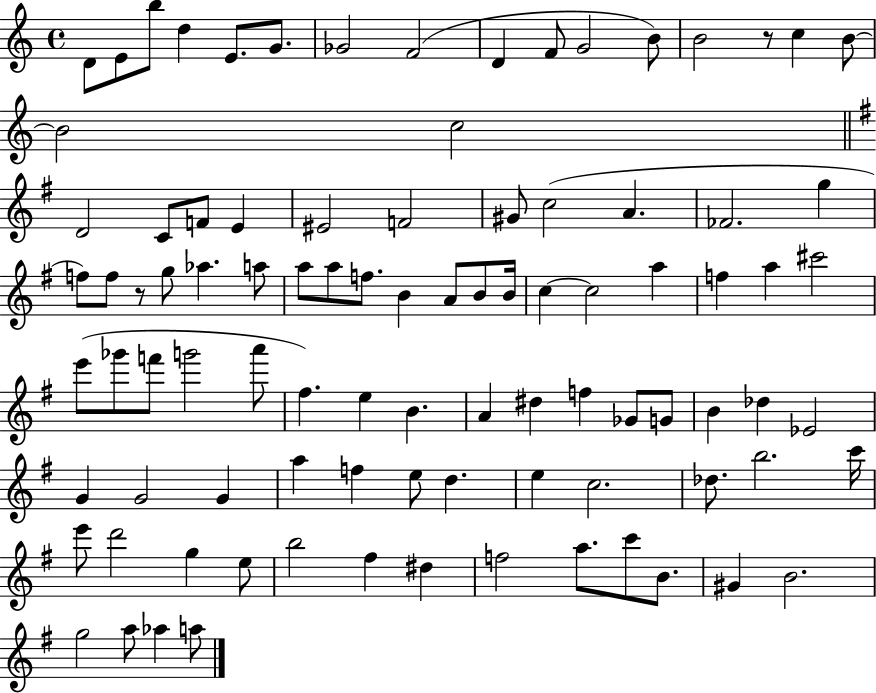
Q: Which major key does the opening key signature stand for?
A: C major